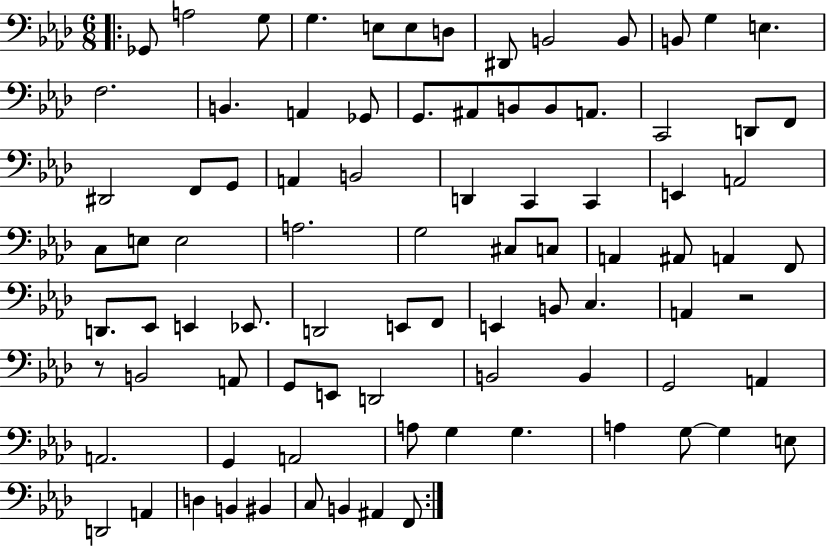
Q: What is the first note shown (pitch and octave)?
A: Gb2